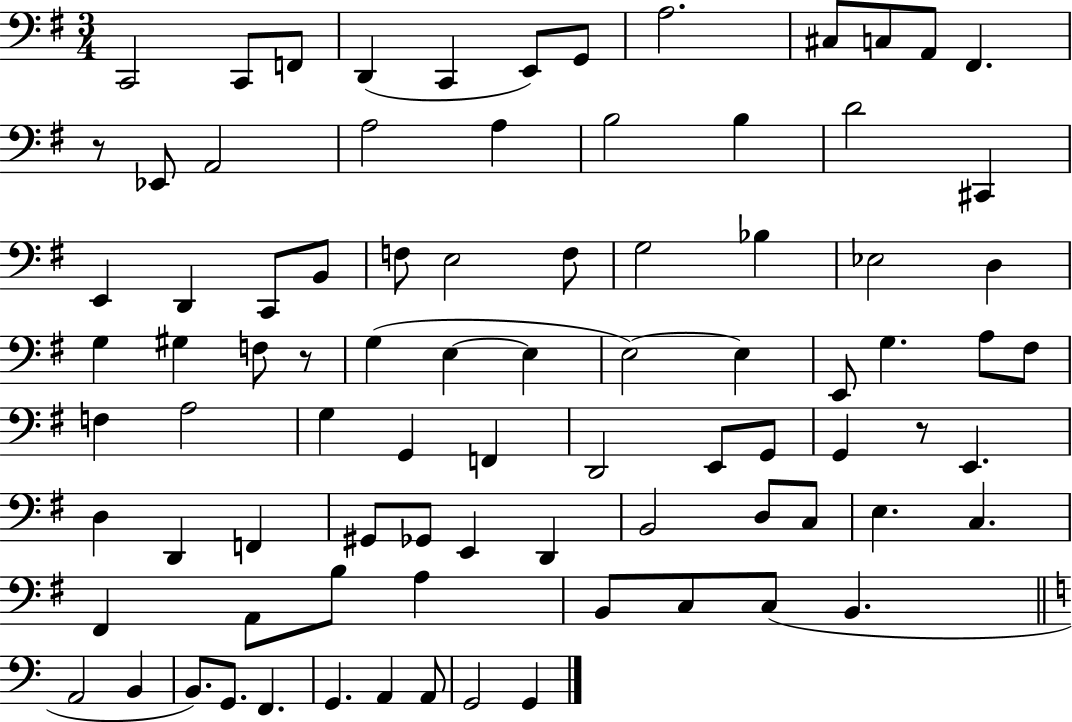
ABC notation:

X:1
T:
M:3/4
L:1/8
K:G clef=bass
C,,4 C,, =F,, | (D,,2 C,,2 E,,) G,, | A,6 | ^C, =C, A,, F,,3 |
z _E,, A,,4 | A,4 A,2 | B,4 B,2 | D4 ^C,,2 |
E,,2 D,,2 C,, B,, | =F, E,4 =F, | G,4 _B,2 | _E,4 D,2 |
G,2 ^G,2 =F, z | (G,2 E,2- E,2 | E,4-) E,2 | E,, G,3 A, F, |
=F,2 A,4 | G,2 G,,2 =F,,2 | D,,4 E,, G,, | G,,2 z E,,3 |
D,2 D,,2 =F,,2 | ^G,, _G,, E,,2 D,,2 | B,,4 D, C, | E,3 C,3 |
F,,2 A,, B, A,2 | B,, C, (C, B,,3 ||
K:C clef=bass
A,,4 B,,2 | B,,3/2) G,,3/2 F,,3 | G,,3 A,,2 A,, | G,,4 G,,2 |]